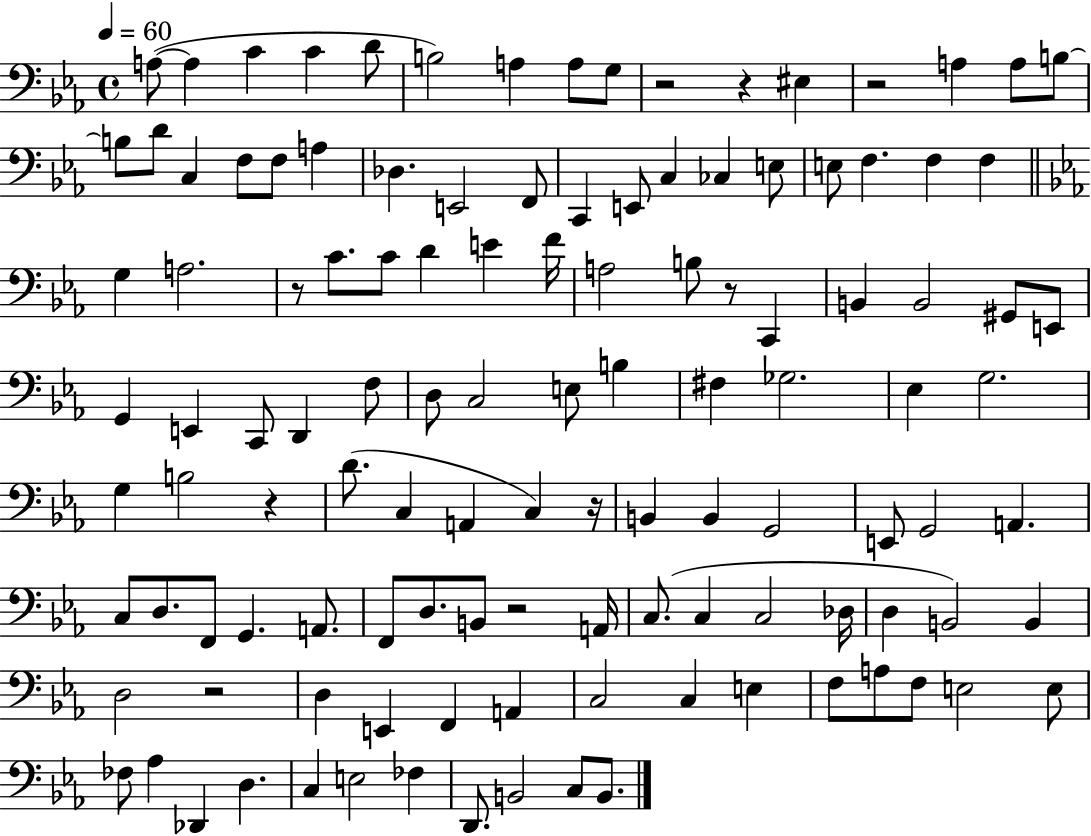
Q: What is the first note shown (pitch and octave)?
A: A3